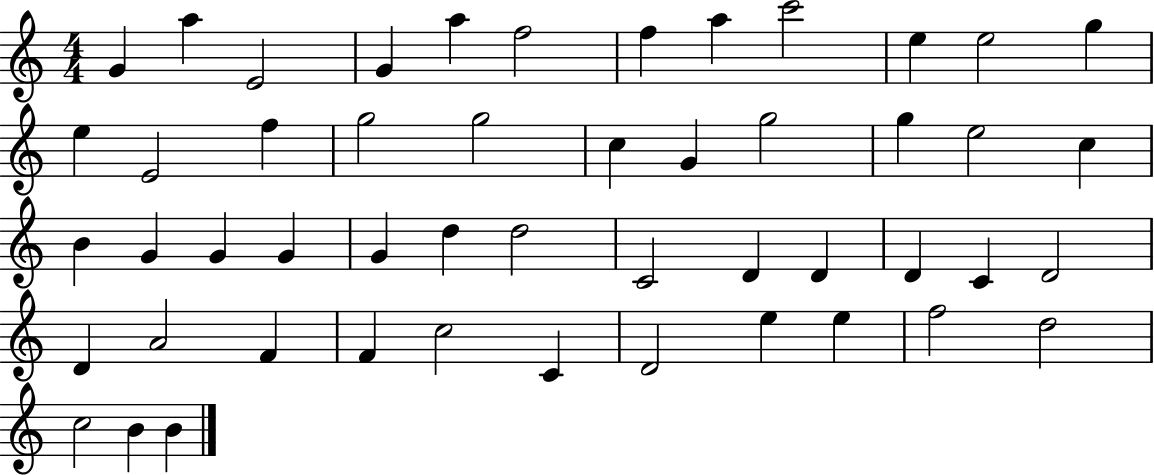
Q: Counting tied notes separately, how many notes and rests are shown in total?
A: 50